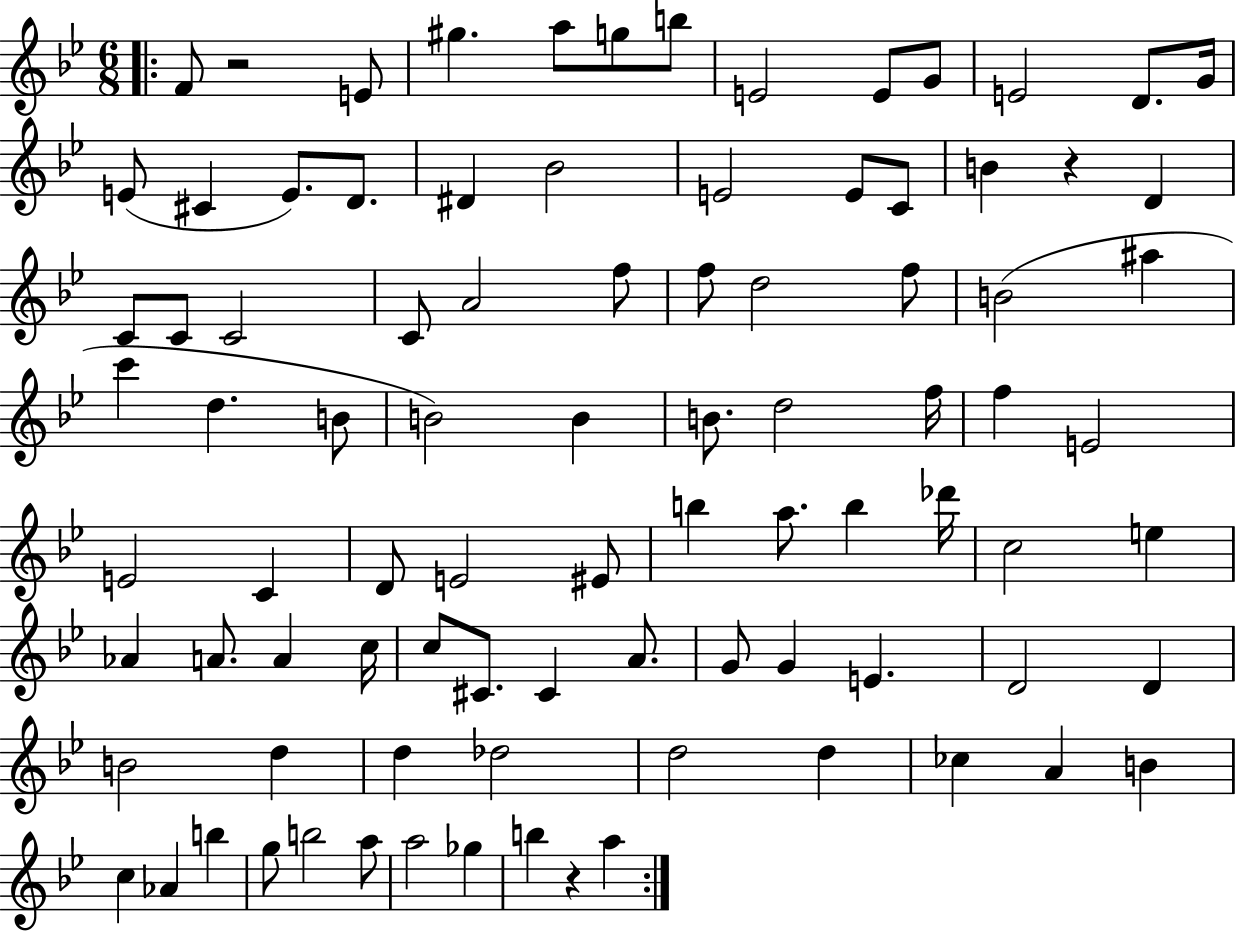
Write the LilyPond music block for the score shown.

{
  \clef treble
  \numericTimeSignature
  \time 6/8
  \key bes \major
  \repeat volta 2 { \bar ".|:" f'8 r2 e'8 | gis''4. a''8 g''8 b''8 | e'2 e'8 g'8 | e'2 d'8. g'16 | \break e'8( cis'4 e'8.) d'8. | dis'4 bes'2 | e'2 e'8 c'8 | b'4 r4 d'4 | \break c'8 c'8 c'2 | c'8 a'2 f''8 | f''8 d''2 f''8 | b'2( ais''4 | \break c'''4 d''4. b'8 | b'2) b'4 | b'8. d''2 f''16 | f''4 e'2 | \break e'2 c'4 | d'8 e'2 eis'8 | b''4 a''8. b''4 des'''16 | c''2 e''4 | \break aes'4 a'8. a'4 c''16 | c''8 cis'8. cis'4 a'8. | g'8 g'4 e'4. | d'2 d'4 | \break b'2 d''4 | d''4 des''2 | d''2 d''4 | ces''4 a'4 b'4 | \break c''4 aes'4 b''4 | g''8 b''2 a''8 | a''2 ges''4 | b''4 r4 a''4 | \break }
}